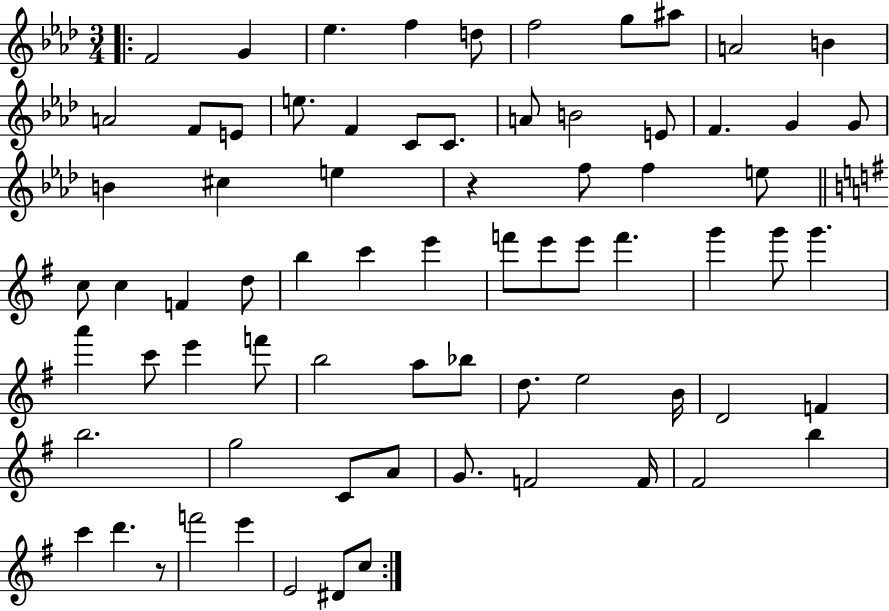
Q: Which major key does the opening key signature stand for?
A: Ab major